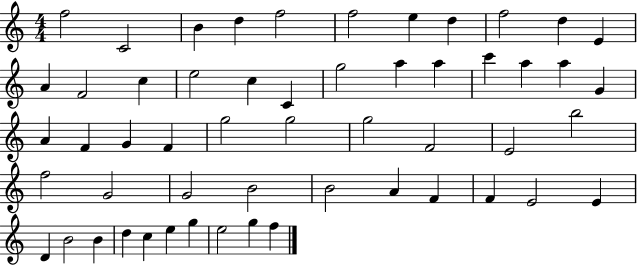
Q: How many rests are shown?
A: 0